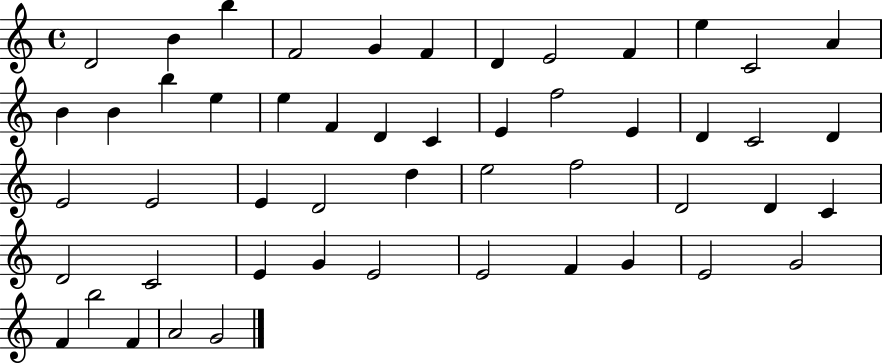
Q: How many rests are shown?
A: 0